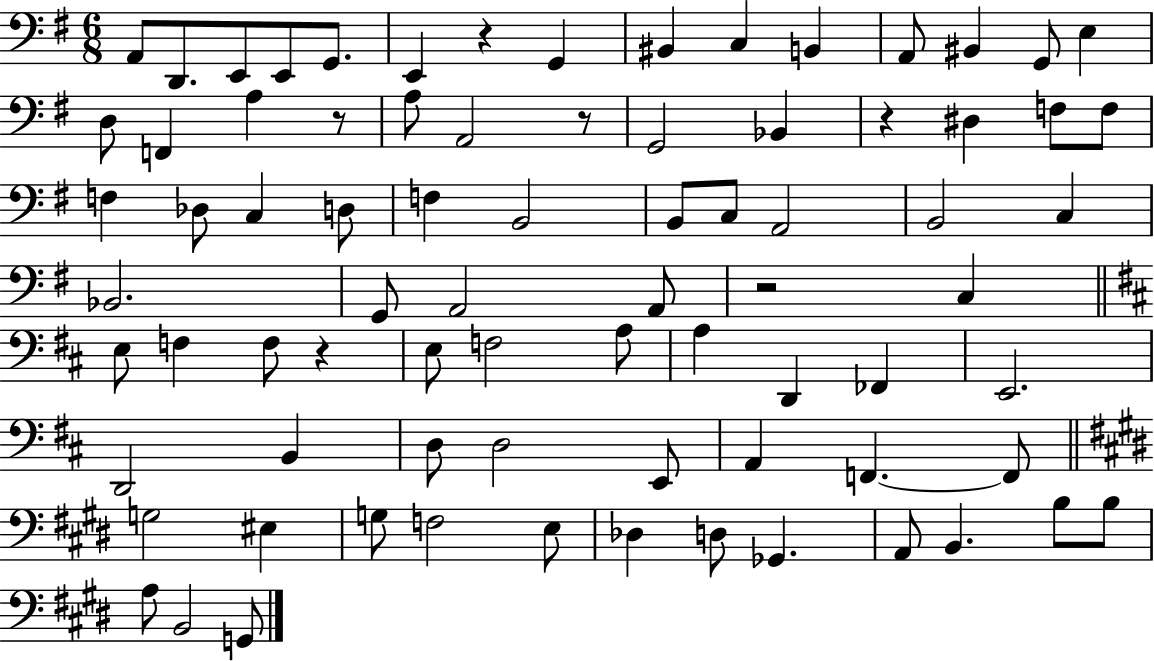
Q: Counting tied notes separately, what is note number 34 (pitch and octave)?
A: B2